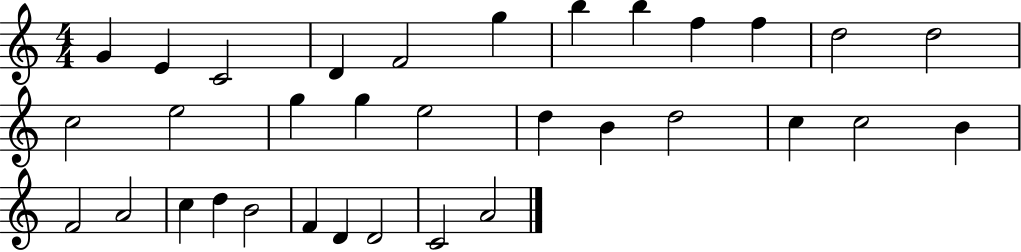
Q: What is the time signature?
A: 4/4